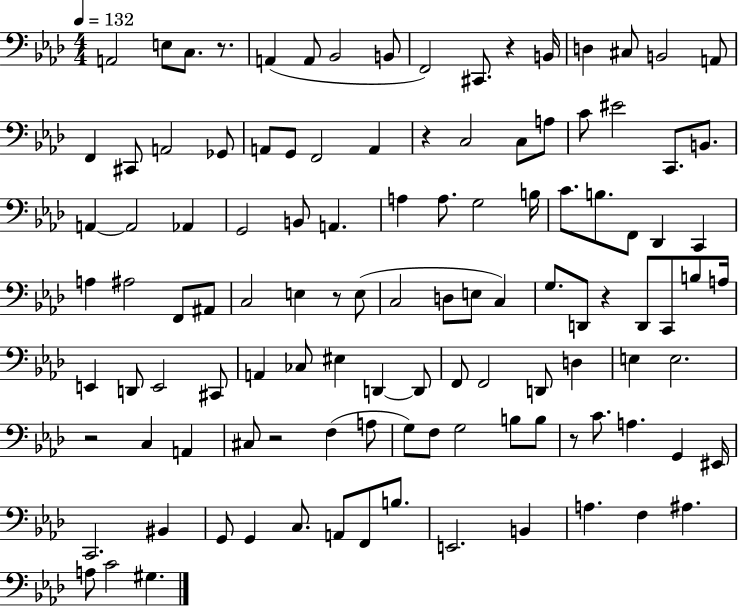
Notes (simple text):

A2/h E3/e C3/e. R/e. A2/q A2/e Bb2/h B2/e F2/h C#2/e. R/q B2/s D3/q C#3/e B2/h A2/e F2/q C#2/e A2/h Gb2/e A2/e G2/e F2/h A2/q R/q C3/h C3/e A3/e C4/e E#4/h C2/e. B2/e. A2/q A2/h Ab2/q G2/h B2/e A2/q. A3/q A3/e. G3/h B3/s C4/e. B3/e. F2/e Db2/q C2/q A3/q A#3/h F2/e A#2/e C3/h E3/q R/e E3/e C3/h D3/e E3/e C3/q G3/e. D2/e R/q D2/e C2/e B3/e A3/s E2/q D2/e E2/h C#2/e A2/q Cb3/e E#3/q D2/q D2/e F2/e F2/h D2/e D3/q E3/q E3/h. R/h C3/q A2/q C#3/e R/h F3/q A3/e G3/e F3/e G3/h B3/e B3/e R/e C4/e. A3/q. G2/q E#2/s C2/h. B#2/q G2/e G2/q C3/e. A2/e F2/e B3/e. E2/h. B2/q A3/q. F3/q A#3/q. A3/e C4/h G#3/q.